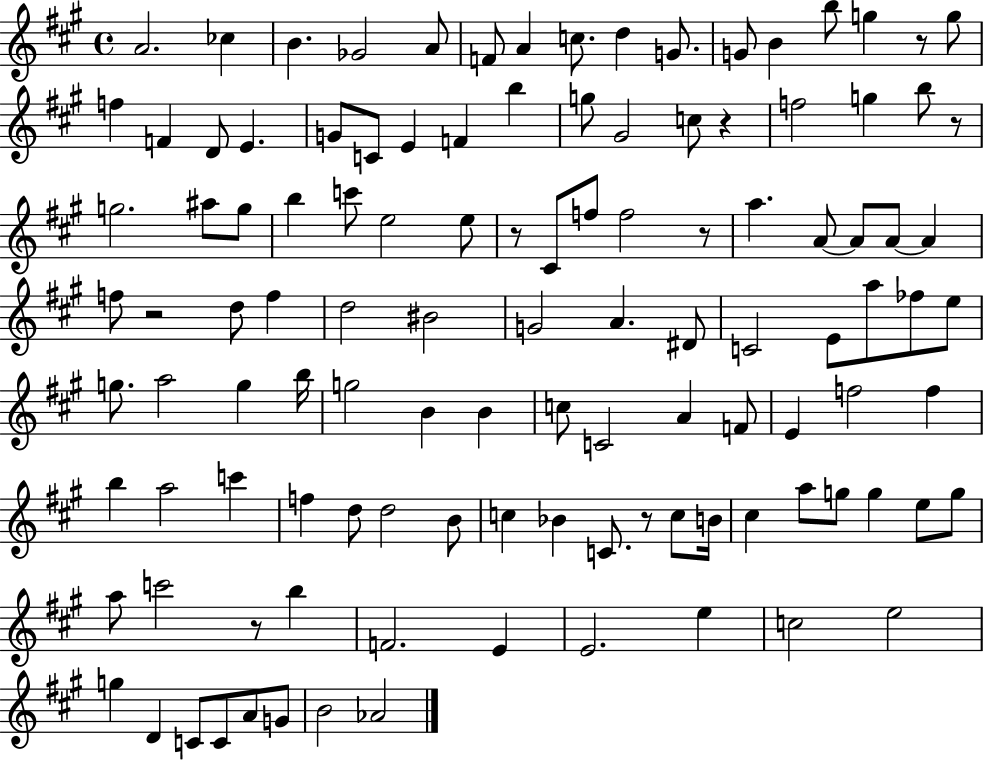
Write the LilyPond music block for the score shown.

{
  \clef treble
  \time 4/4
  \defaultTimeSignature
  \key a \major
  a'2. ces''4 | b'4. ges'2 a'8 | f'8 a'4 c''8. d''4 g'8. | g'8 b'4 b''8 g''4 r8 g''8 | \break f''4 f'4 d'8 e'4. | g'8 c'8 e'4 f'4 b''4 | g''8 gis'2 c''8 r4 | f''2 g''4 b''8 r8 | \break g''2. ais''8 g''8 | b''4 c'''8 e''2 e''8 | r8 cis'8 f''8 f''2 r8 | a''4. a'8~ a'8 a'8~ a'4 | \break f''8 r2 d''8 f''4 | d''2 bis'2 | g'2 a'4. dis'8 | c'2 e'8 a''8 fes''8 e''8 | \break g''8. a''2 g''4 b''16 | g''2 b'4 b'4 | c''8 c'2 a'4 f'8 | e'4 f''2 f''4 | \break b''4 a''2 c'''4 | f''4 d''8 d''2 b'8 | c''4 bes'4 c'8. r8 c''8 b'16 | cis''4 a''8 g''8 g''4 e''8 g''8 | \break a''8 c'''2 r8 b''4 | f'2. e'4 | e'2. e''4 | c''2 e''2 | \break g''4 d'4 c'8 c'8 a'8 g'8 | b'2 aes'2 | \bar "|."
}